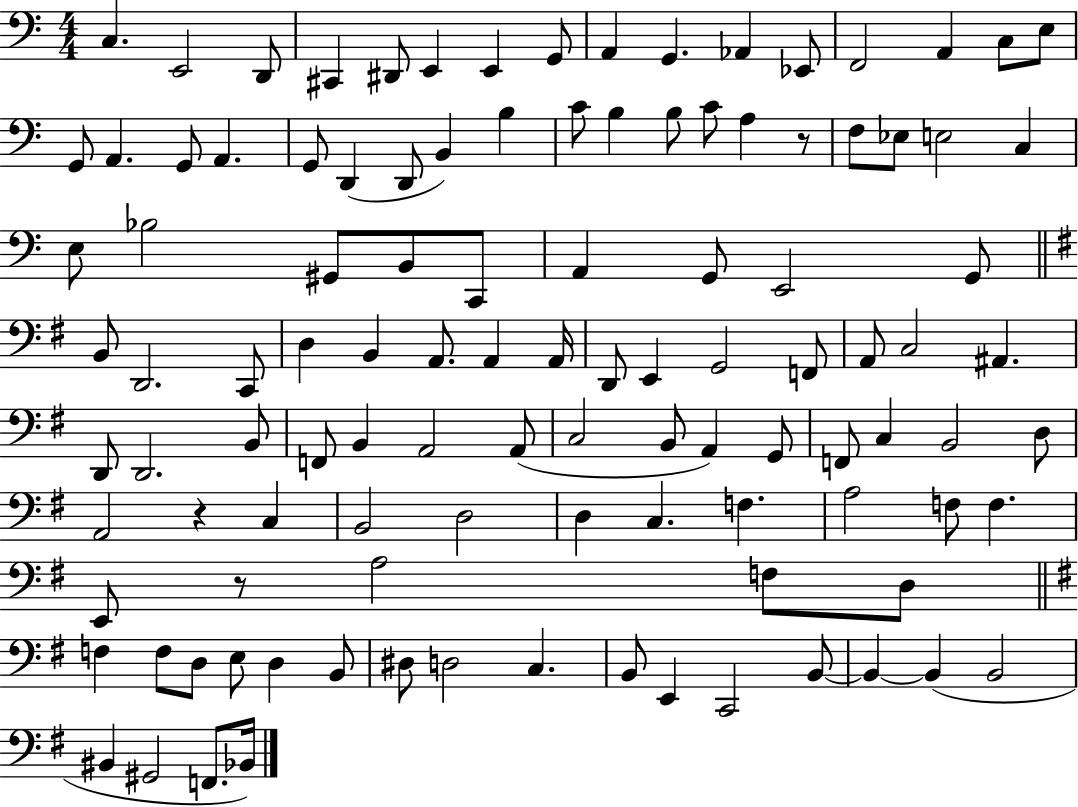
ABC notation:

X:1
T:
M:4/4
L:1/8
K:C clef=bass
C,3 E,,4 D,, | ^C,,2 ^D,, E,,2 E,,2 G,, | A,,2 G,,3 _A,,2 _E,, | F,,4 A,,2 C, E, |
G,, A,,3 G,, A,,3 | G,, (D,,2 D,, B,,2) B,2 | C B,2 B, C A,2 z | F, _E, =E,4 C,2 |
E, _B,4 ^G,, =B,, C,, | A,,2 G,, E,,4 G,, ||
K:Em clef=bass
B,, D,,6 C,, | D,2 B,,2 A,,3/2 A,,2 A,,/2 | D,, E,,2 G,,4 =F,, | A,, C,4 ^A,,3 |
D,, D,,6 B,, | =F,, B,,2 A,,4 (A,, | C,4 B,, A,,2) G,, | =F,, C,2 B,,4 D, |
A,,4 z2 C,2 | B,,4 D,4 | D,2 C,3 =F,3 | A,4 =F, =F,3 |
E,, z A,4 =F, D, ||
K:G clef=bass
=F,2 =F, D, E, D,2 B,, | ^D, =D,4 C,3 | B,, E,,2 C,,4 B,,- | B,,2- (B,,2 B,,4 |
^B,,2 ^G,,4 =F,,3/2 _B,,/2) |]